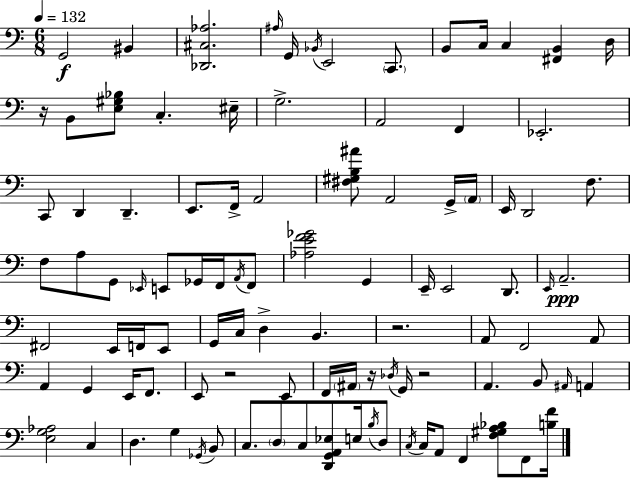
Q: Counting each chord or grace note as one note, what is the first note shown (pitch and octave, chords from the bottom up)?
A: G2